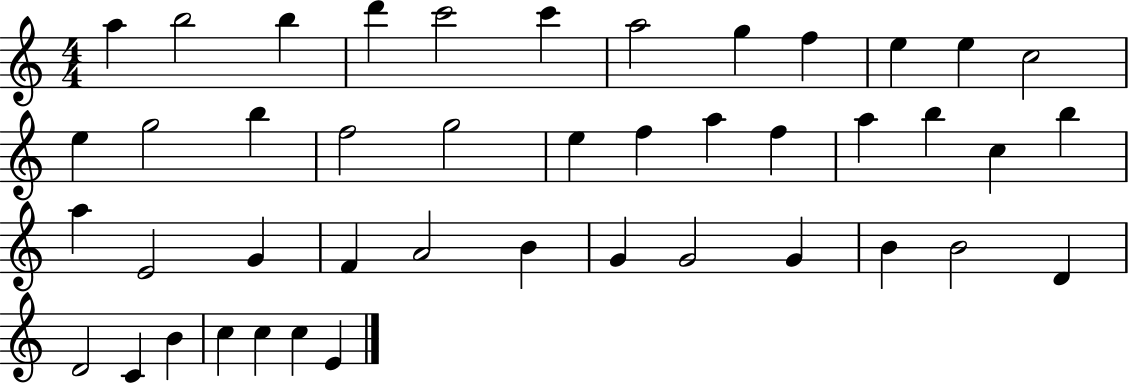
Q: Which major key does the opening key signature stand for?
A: C major